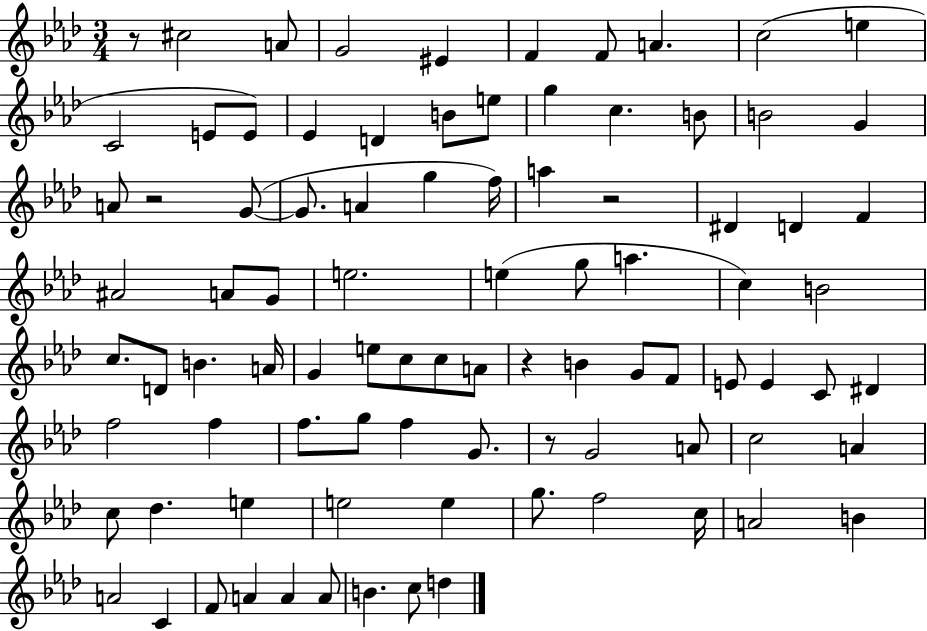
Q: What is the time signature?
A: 3/4